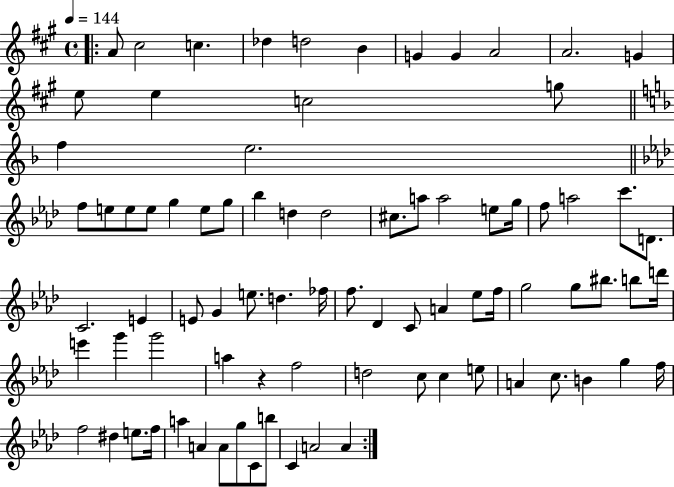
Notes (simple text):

A4/e C#5/h C5/q. Db5/q D5/h B4/q G4/q G4/q A4/h A4/h. G4/q E5/e E5/q C5/h G5/e F5/q E5/h. F5/e E5/e E5/e E5/e G5/q E5/e G5/e Bb5/q D5/q D5/h C#5/e. A5/e A5/h E5/e G5/s F5/e A5/h C6/e. D4/e. C4/h. E4/q E4/e G4/q E5/e. D5/q. Fb5/s F5/e. Db4/q C4/e A4/q Eb5/e F5/s G5/h G5/e B#5/e. B5/e D6/s E6/q G6/q G6/h A5/q R/q F5/h D5/h C5/e C5/q E5/e A4/q C5/e. B4/q G5/q F5/s F5/h D#5/q E5/e. F5/s A5/q A4/q A4/e G5/e C4/e B5/e C4/q A4/h A4/q